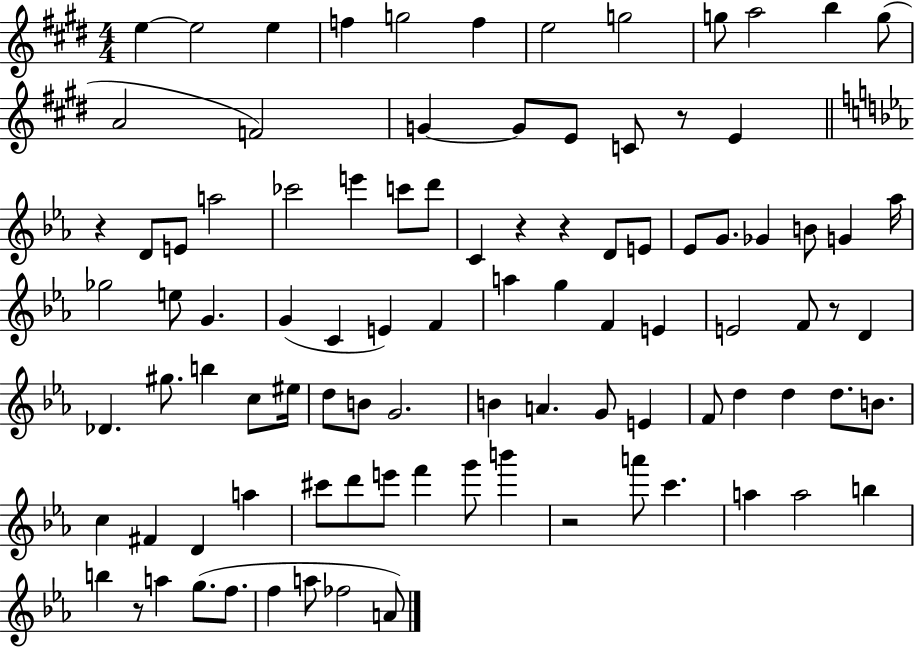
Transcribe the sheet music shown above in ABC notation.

X:1
T:
M:4/4
L:1/8
K:E
e2- e4 e2 | =f2 =g4 =f2 | e4 =g4 | =g a4 b2 (=g |
A4 =F4) | =G2- =G E =C z E2 ||
K:Eb
z2 D =E =a4 | _c'4 =e'2 =c' d' | C2 z2 z2 D =E | E G3/2 _G2 =B =G2 a/2 |
_g4 =e =G3 | (G2 C2 =E2) F2 | =a2 g2 F2 =E2 | =E4 F z D2 |
_D3 ^g3/2 =b2 c ^e/2 | d =B G6 | =B2 =A3 G =E2 | F d2 d2 d3/2 =B3/2 |
c2 ^F2 D2 =a2 | ^c' d' =e' f'2 g' =b'2 | z4 =a' c'3 | =a2 =a4 =b2 |
=b2 z =a2 (g3/2 f3/2 | f2 =a _f4 =A) |]